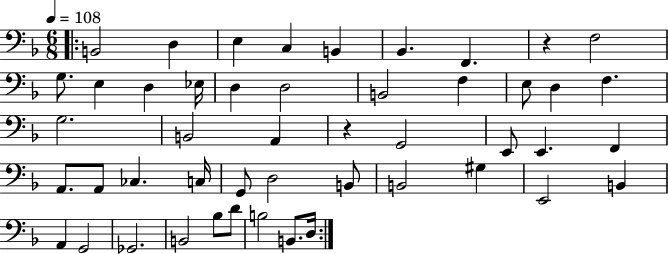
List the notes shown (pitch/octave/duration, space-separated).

B2/h D3/q E3/q C3/q B2/q Bb2/q. F2/q. R/q F3/h G3/e. E3/q D3/q Eb3/s D3/q D3/h B2/h F3/q E3/e D3/q F3/q. G3/h. B2/h A2/q R/q G2/h E2/e E2/q. F2/q A2/e. A2/e Cb3/q. C3/s G2/e D3/h B2/e B2/h G#3/q E2/h B2/q A2/q G2/h Gb2/h. B2/h Bb3/e D4/e B3/h B2/e. D3/s